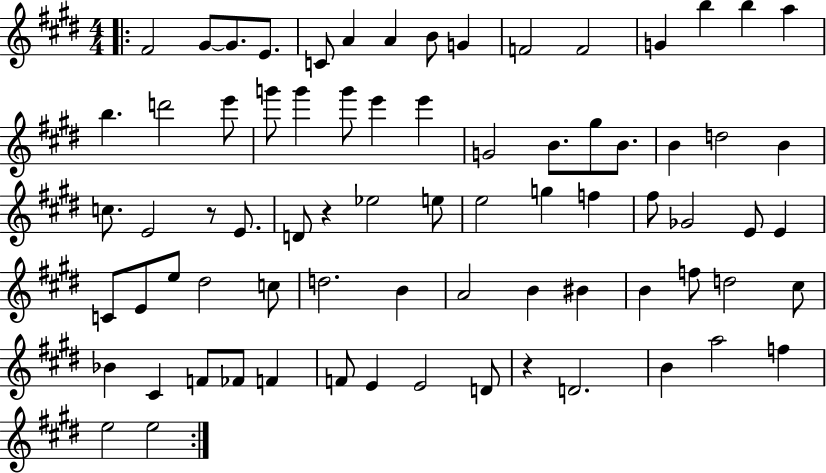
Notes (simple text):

F#4/h G#4/e G#4/e. E4/e. C4/e A4/q A4/q B4/e G4/q F4/h F4/h G4/q B5/q B5/q A5/q B5/q. D6/h E6/e G6/e G6/q G6/e E6/q E6/q G4/h B4/e. G#5/e B4/e. B4/q D5/h B4/q C5/e. E4/h R/e E4/e. D4/e R/q Eb5/h E5/e E5/h G5/q F5/q F#5/e Gb4/h E4/e E4/q C4/e E4/e E5/e D#5/h C5/e D5/h. B4/q A4/h B4/q B#4/q B4/q F5/e D5/h C#5/e Bb4/q C#4/q F4/e Fb4/e F4/q F4/e E4/q E4/h D4/e R/q D4/h. B4/q A5/h F5/q E5/h E5/h